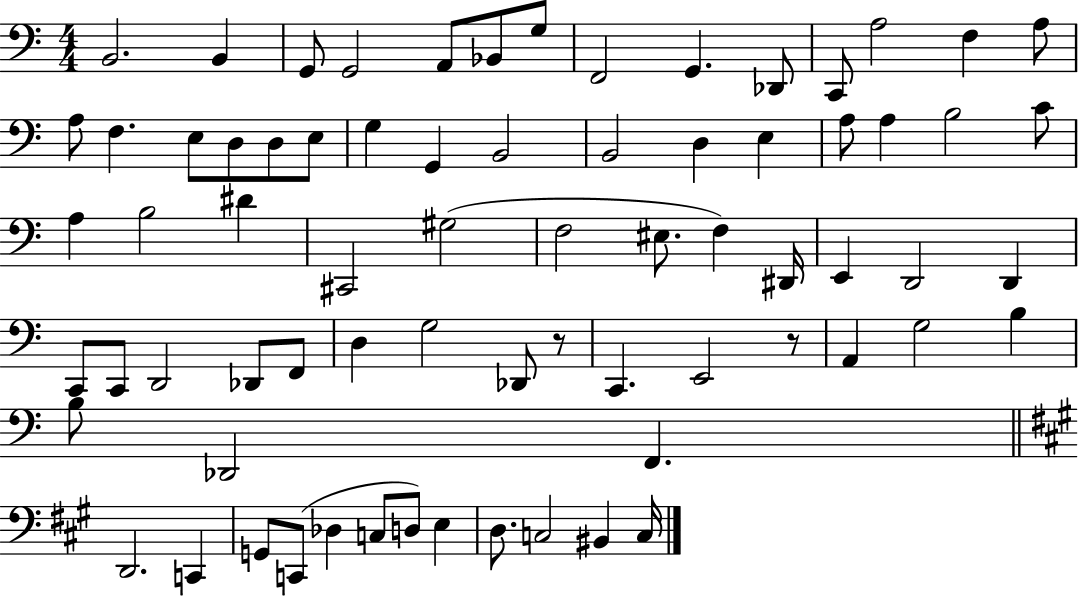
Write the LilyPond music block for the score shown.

{
  \clef bass
  \numericTimeSignature
  \time 4/4
  \key c \major
  b,2. b,4 | g,8 g,2 a,8 bes,8 g8 | f,2 g,4. des,8 | c,8 a2 f4 a8 | \break a8 f4. e8 d8 d8 e8 | g4 g,4 b,2 | b,2 d4 e4 | a8 a4 b2 c'8 | \break a4 b2 dis'4 | cis,2 gis2( | f2 eis8. f4) dis,16 | e,4 d,2 d,4 | \break c,8 c,8 d,2 des,8 f,8 | d4 g2 des,8 r8 | c,4. e,2 r8 | a,4 g2 b4 | \break b8 des,2 f,4. | \bar "||" \break \key a \major d,2. c,4 | g,8 c,8( des4 c8 d8) e4 | d8. c2 bis,4 c16 | \bar "|."
}